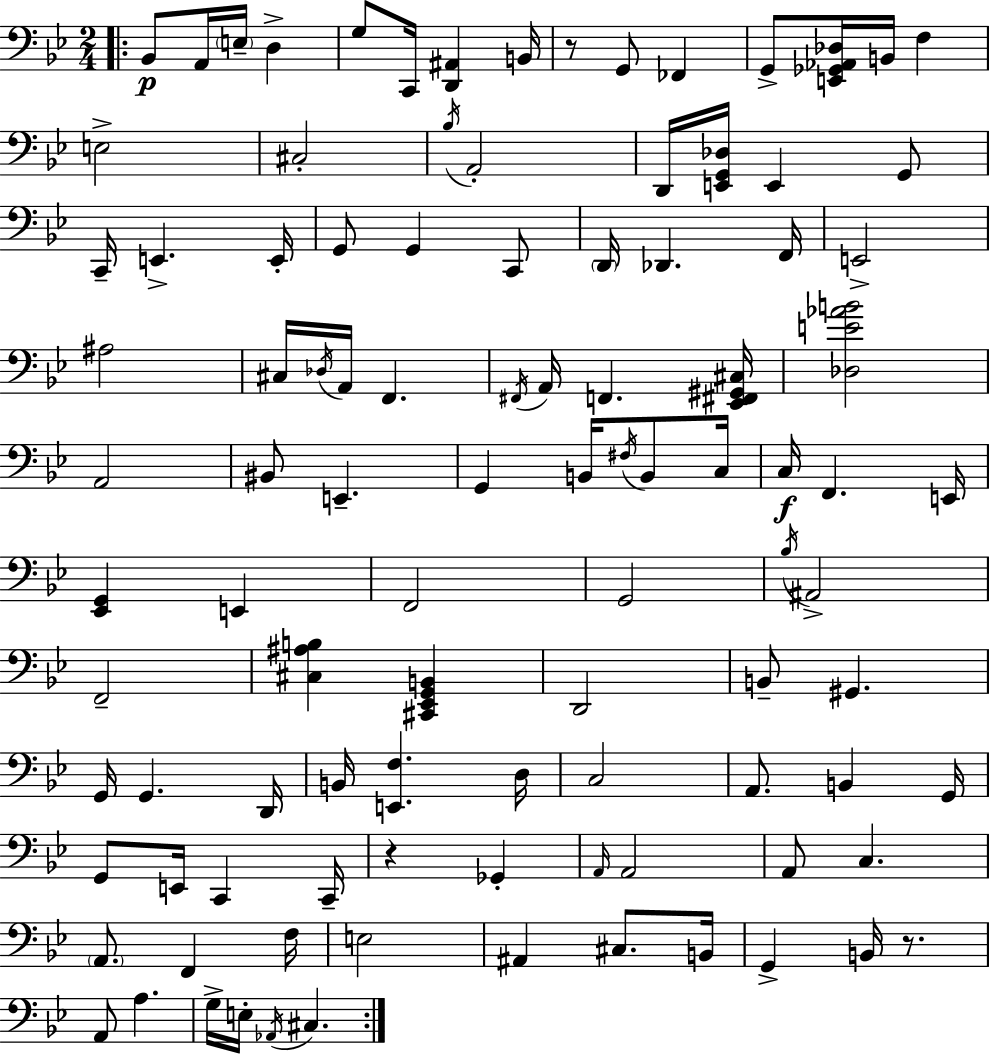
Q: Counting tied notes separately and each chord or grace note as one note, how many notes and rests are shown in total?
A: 102